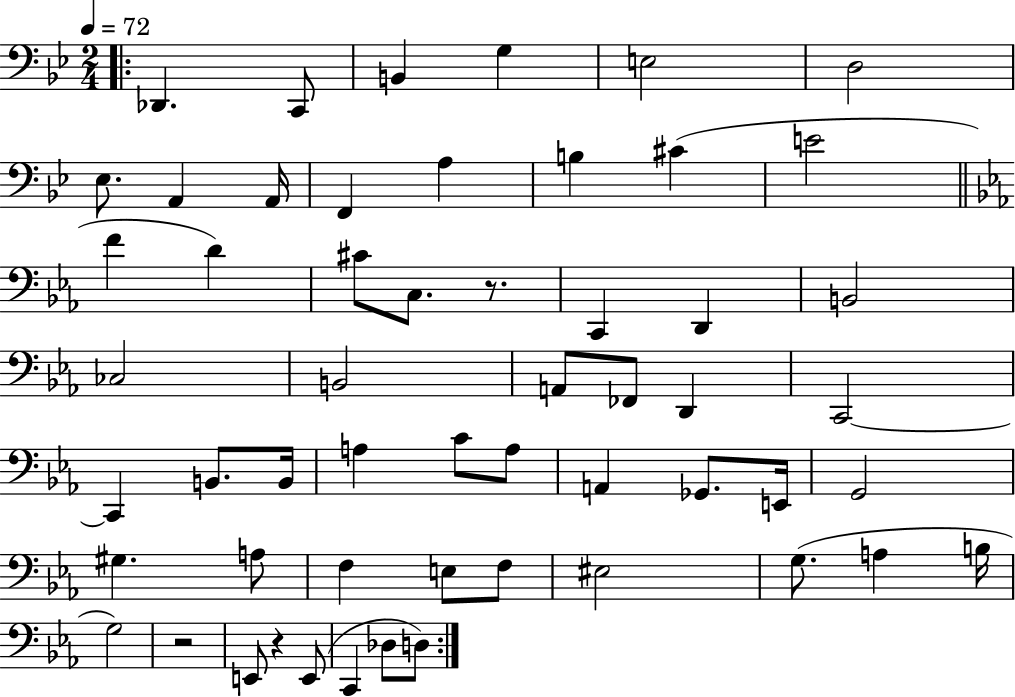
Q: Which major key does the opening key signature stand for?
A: Bb major